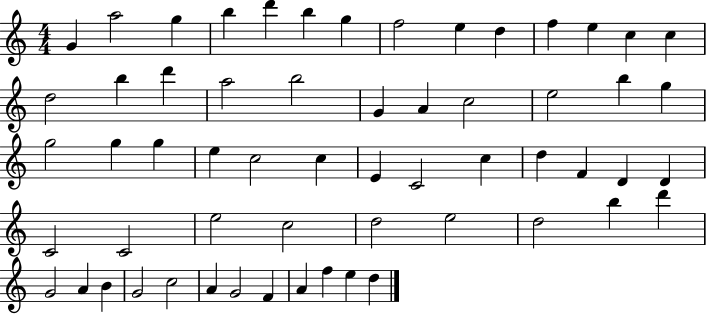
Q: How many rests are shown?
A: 0